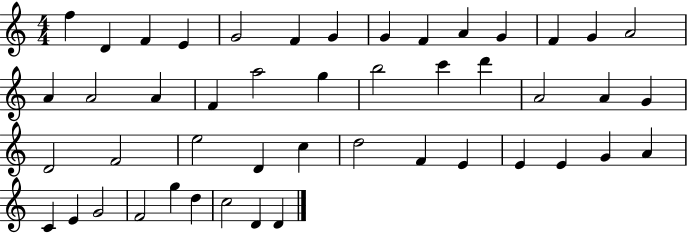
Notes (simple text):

F5/q D4/q F4/q E4/q G4/h F4/q G4/q G4/q F4/q A4/q G4/q F4/q G4/q A4/h A4/q A4/h A4/q F4/q A5/h G5/q B5/h C6/q D6/q A4/h A4/q G4/q D4/h F4/h E5/h D4/q C5/q D5/h F4/q E4/q E4/q E4/q G4/q A4/q C4/q E4/q G4/h F4/h G5/q D5/q C5/h D4/q D4/q